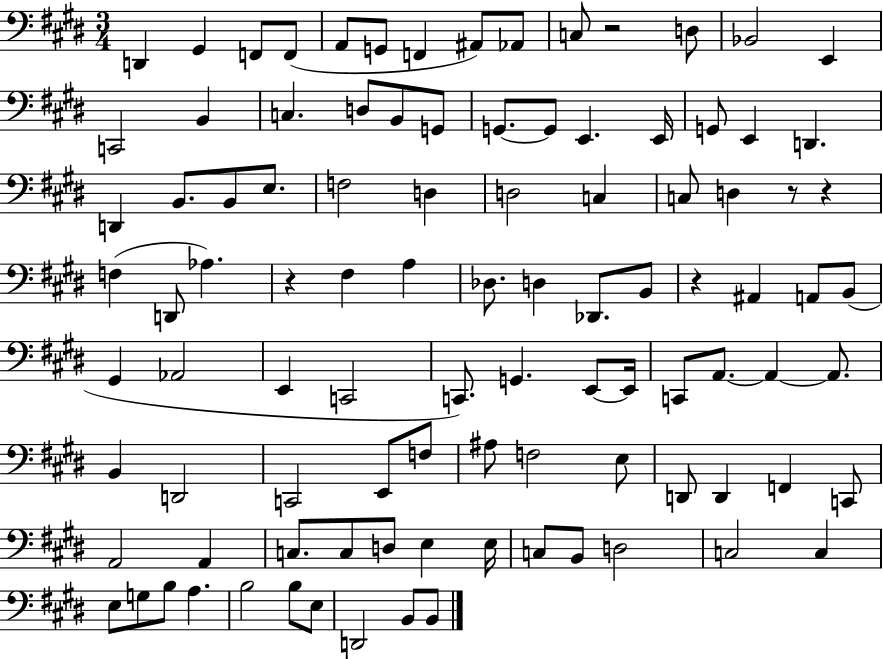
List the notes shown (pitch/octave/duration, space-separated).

D2/q G#2/q F2/e F2/e A2/e G2/e F2/q A#2/e Ab2/e C3/e R/h D3/e Bb2/h E2/q C2/h B2/q C3/q. D3/e B2/e G2/e G2/e. G2/e E2/q. E2/s G2/e E2/q D2/q. D2/q B2/e. B2/e E3/e. F3/h D3/q D3/h C3/q C3/e D3/q R/e R/q F3/q D2/e Ab3/q. R/q F#3/q A3/q Db3/e. D3/q Db2/e. B2/e R/q A#2/q A2/e B2/e G#2/q Ab2/h E2/q C2/h C2/e. G2/q. E2/e E2/s C2/e A2/e. A2/q A2/e. B2/q D2/h C2/h E2/e F3/e A#3/e F3/h E3/e D2/e D2/q F2/q C2/e A2/h A2/q C3/e. C3/e D3/e E3/q E3/s C3/e B2/e D3/h C3/h C3/q E3/e G3/e B3/e A3/q. B3/h B3/e E3/e D2/h B2/e B2/e